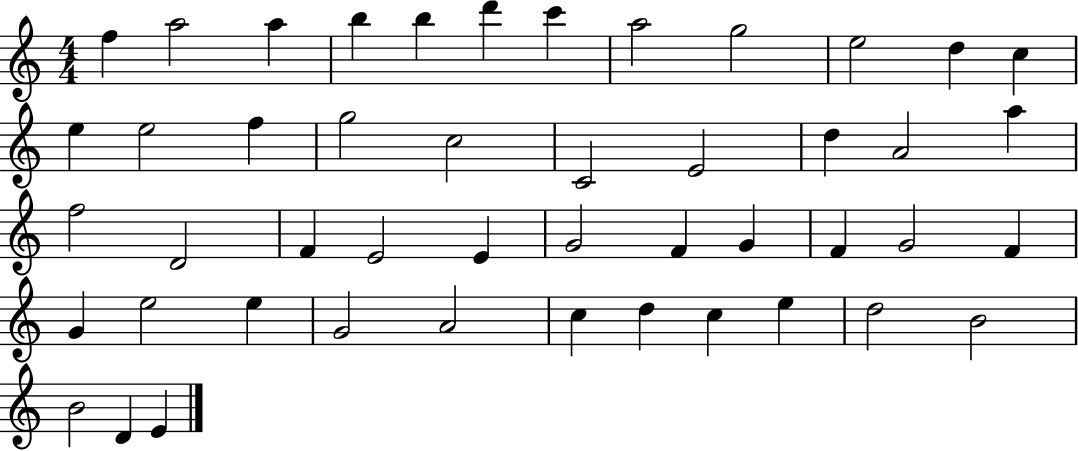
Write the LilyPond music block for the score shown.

{
  \clef treble
  \numericTimeSignature
  \time 4/4
  \key c \major
  f''4 a''2 a''4 | b''4 b''4 d'''4 c'''4 | a''2 g''2 | e''2 d''4 c''4 | \break e''4 e''2 f''4 | g''2 c''2 | c'2 e'2 | d''4 a'2 a''4 | \break f''2 d'2 | f'4 e'2 e'4 | g'2 f'4 g'4 | f'4 g'2 f'4 | \break g'4 e''2 e''4 | g'2 a'2 | c''4 d''4 c''4 e''4 | d''2 b'2 | \break b'2 d'4 e'4 | \bar "|."
}